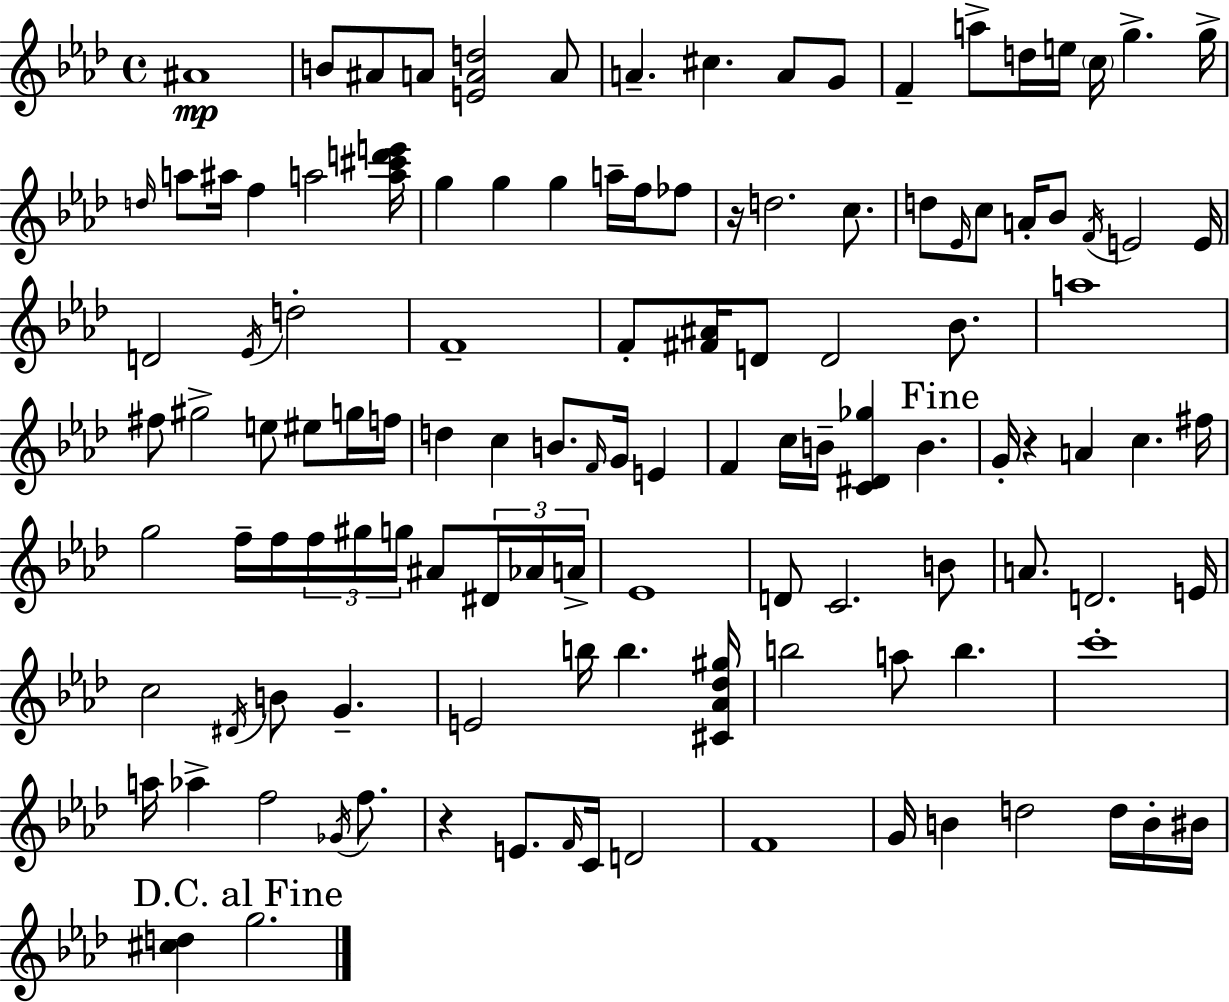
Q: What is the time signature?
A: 4/4